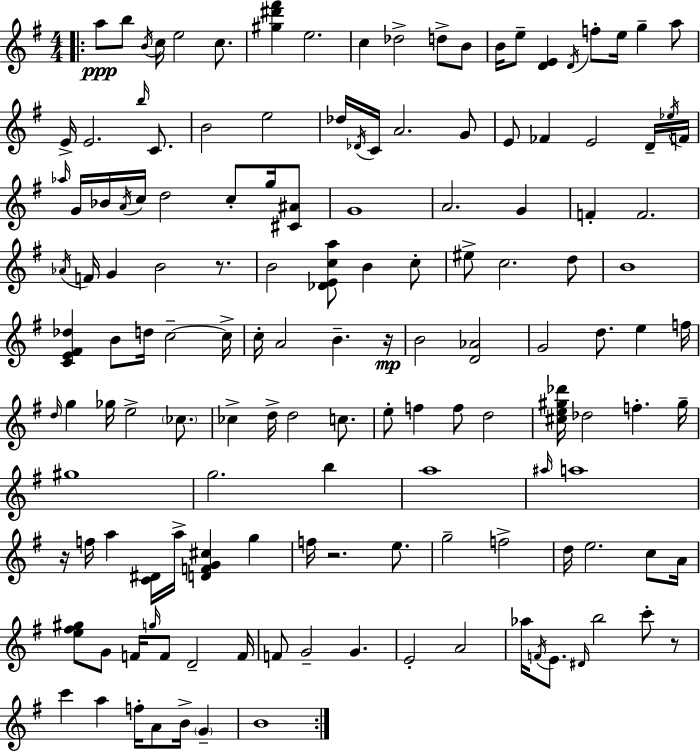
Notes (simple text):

A5/e B5/e {B4/s} C5/s E5/h C5/e. [G#5,D#6,F#6]/q E5/h. C5/q Db5/h D5/e B4/e B4/s E5/e [D4,E4]/q {D4/s} F5/e E5/s G5/q A5/e E4/s E4/h. {B5/s} C4/e. B4/h E5/h Db5/s {Db4/s} C4/s A4/h. G4/e E4/e Fb4/q E4/h D4/s {Eb5/s} F4/s {Ab5/s} G4/s Bb4/s {A4/s} C5/s D5/h C5/e G5/s [C#4,A#4]/e G4/w A4/h. G4/q F4/q F4/h. {Ab4/s} F4/s G4/q B4/h R/e. B4/h [Db4,E4,C5,A5]/e B4/q C5/e E#5/e C5/h. D5/e B4/w [C4,E4,F#4,Db5]/q B4/e D5/s C5/h C5/s C5/s A4/h B4/q. R/s B4/h [D4,Ab4]/h G4/h D5/e. E5/q F5/s {D5/s} G5/q Gb5/s E5/h Cb5/e. Cb5/q D5/s D5/h C5/e. E5/e F5/q F5/e D5/h [C#5,E5,G#5,Db6]/s Db5/h F5/q. G#5/s G#5/w G5/h. B5/q A5/w {A#5/s} A5/w R/s F5/s A5/q [C4,D#4]/s A5/s [D4,F4,G4,C#5]/q G5/q F5/s R/h. E5/e. G5/h F5/h D5/s E5/h. C5/e A4/s [E5,F#5,G#5]/e G4/e F4/s {G5/s} F4/e D4/h F4/s F4/e G4/h G4/q. E4/h A4/h Ab5/s {F4/s} E4/e. {D#4/s} B5/h C6/e R/e C6/q A5/q F5/s A4/e B4/s G4/q B4/w